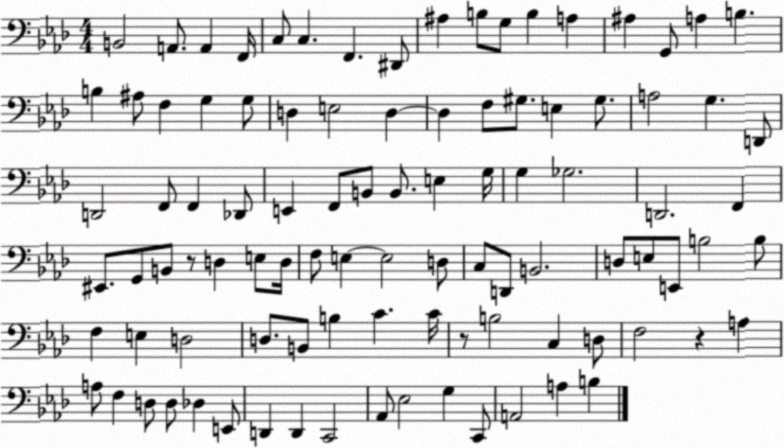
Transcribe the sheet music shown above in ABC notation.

X:1
T:
M:4/4
L:1/8
K:Ab clef=bass
=B,,4 =A,,3/2 =A,,2 F,,/2 | C, C,3 F,,3 ^D,, | ^A,2 =B, G, =B,2 =A,2 | ^A,2 G,, =A,2 =B,3 |
=B,2 ^A, F,2 G,2 G, | =D,2 =E,4 =D,2- | =D,2 F, ^G,3/2 =E,2 ^G,3/2 | =A,4 G,3 =D,, |
=D,,4 F,, F,,2 _D,, | =E,,2 F,, =B,, =B,,3/2 =E,2 G,/2 | G,2 _G,6 | =D,,6 F,,2 |
^E,,3/2 G,, =B,, z =D,2 =E, =D,/2 | F, =E,2- =E,4 =D, | C, =D,, =B,,6 | =D, =E, =E,, =B,4 =B, |
F,2 =E,2 =D,4 | =D,3/2 =B,, =B,2 C3 C/2 | z =B,4 C,2 =D, | F,4 z2 =A,2 |
=A, F,2 =D, =D, _D,2 =E,, | =D,,2 =D,,2 C,,4 | A,, E,4 G,2 C,, | =A,,4 =A,2 =B,2 |]